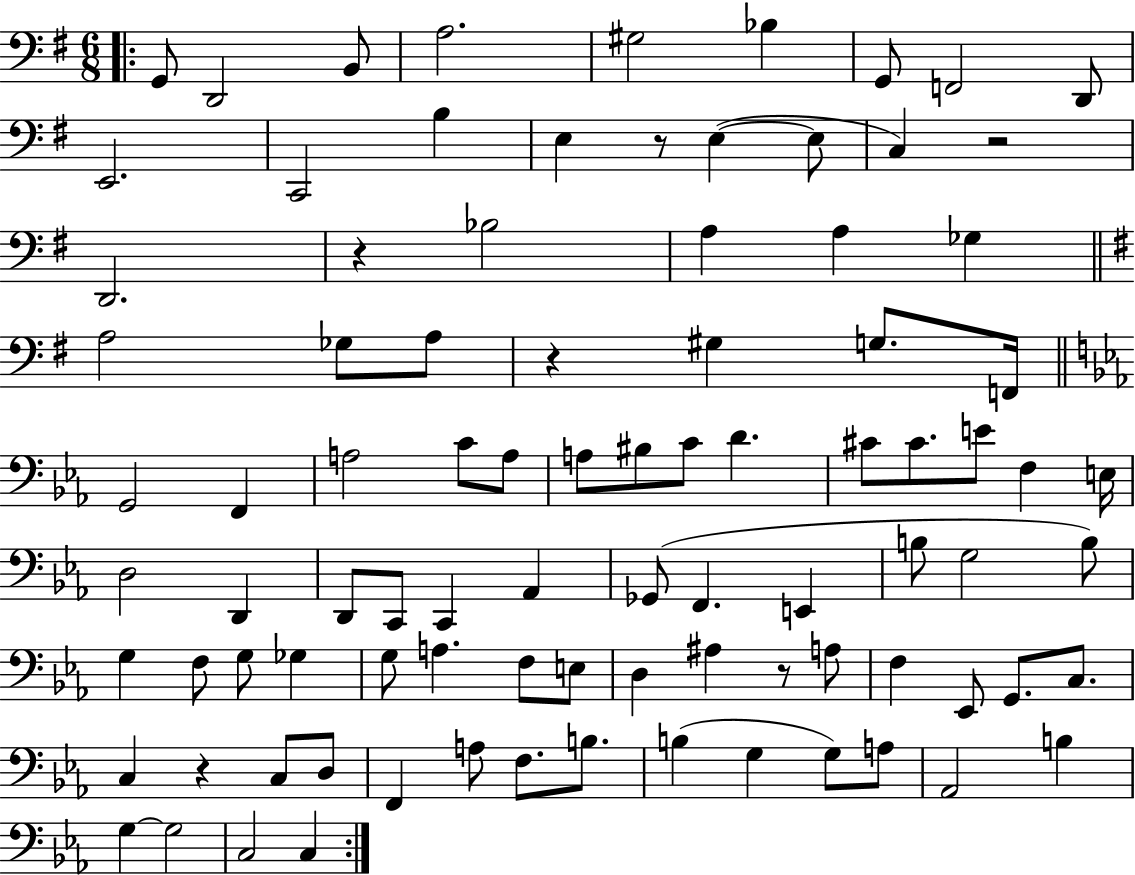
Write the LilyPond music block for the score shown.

{
  \clef bass
  \numericTimeSignature
  \time 6/8
  \key g \major
  \repeat volta 2 { \bar ".|:" g,8 d,2 b,8 | a2. | gis2 bes4 | g,8 f,2 d,8 | \break e,2. | c,2 b4 | e4 r8 e4~( e8 | c4) r2 | \break d,2. | r4 bes2 | a4 a4 ges4 | \bar "||" \break \key g \major a2 ges8 a8 | r4 gis4 g8. f,16 | \bar "||" \break \key ees \major g,2 f,4 | a2 c'8 a8 | a8 bis8 c'8 d'4. | cis'8 cis'8. e'8 f4 e16 | \break d2 d,4 | d,8 c,8 c,4 aes,4 | ges,8( f,4. e,4 | b8 g2 b8) | \break g4 f8 g8 ges4 | g8 a4. f8 e8 | d4 ais4 r8 a8 | f4 ees,8 g,8. c8. | \break c4 r4 c8 d8 | f,4 a8 f8. b8. | b4( g4 g8) a8 | aes,2 b4 | \break g4~ g2 | c2 c4 | }
}